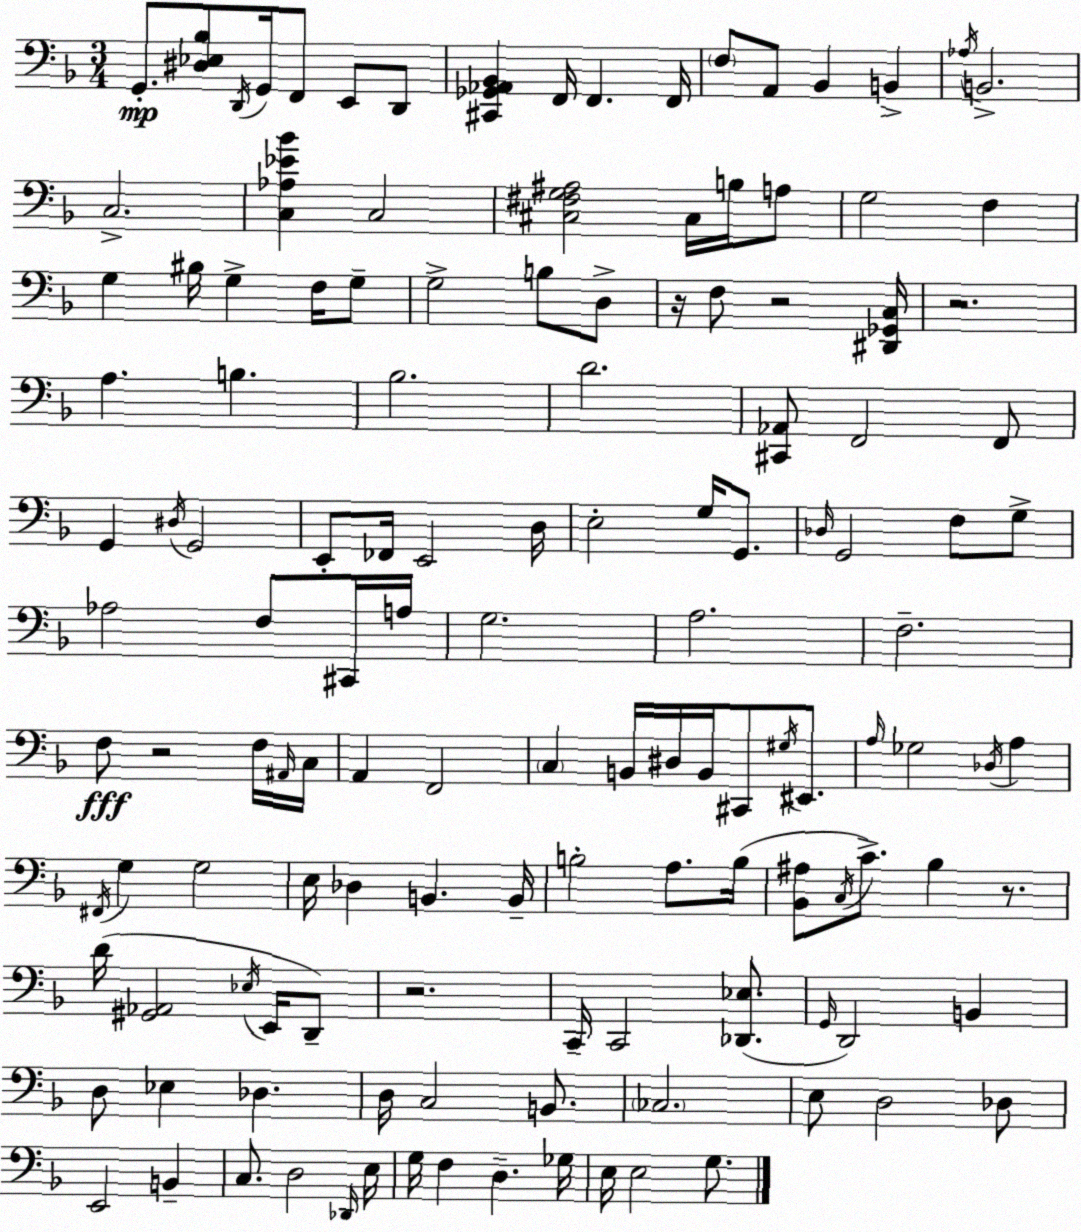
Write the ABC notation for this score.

X:1
T:
M:3/4
L:1/8
K:Dm clef=bass
!mp!.G,,3/2 [^D,_E,B,] {/=D,,/2} G,,/2 F,, =E,, =D,, | [^C,,_G,,_A,,B,,]2 F,,/2 F,,3 F,,/2 | F, A,, B,,2 !accent!=B,,2 | {/_A,/2} !accent!=B,,6 |
!accent!C,6 | [C,_A,_EB]2 C,4 | [^C,^F,G,^A,]4 ^C,/2 =B,/2 =A, | G,4 F,2 |
G,2 ^B,/2 !accent!G,2 F,/2 !tenuto!G, | !accent!G,4 =B, !accent!D, | z/2 F, z4 [^D,,_G,,C,]/2 | z6 |
A,3 =B,3 | B,6 | D6 | [^C,,_A,,] F,,4 F,, |
G,,2 {/^D,/2} G,,4 | .E,, _F,,/2 E,,4 D,/2 | .E,4 G,/2 G,,3/2 | {_D,/2} G,,4 F, !accent!G, |
_A,4 F, ^C,,/2 =A,/2 | G,6 | A,6 | !tenuto!F,6 |
!fff!F, z4 F,/2 {^A,,/2} C,/2 | A,,2 F,,4 | C,2 =B,,/2 ^D,/2 =B,,/2 ^C,, {/^G,/2} ^E,,3/2 | {A,/2} _G,4 {/_D,/2} A,2 |
{/^F,,/2} G,2 G,4 | E,/2 _D,2 =B,,3 !tenuto!=B,,/2 | .=B,4 A,3/2 (=B,/2 | [B,,^A,] {/C,/2} !accent!C3/2) B,2 z3/2 |
(D/2 [^G,,_A,,]4 {/_E,/2} =E,,/2 !tenuto!D,,) | z6 | !tenuto!C,,/2 C,,4 ([_D,,_E,]3/2 | {G,,/2} D,,4) =B,,2 |
D, _E,2 _D,3 | D,/2 C,4 =B,,3/2 | _C,6 | E, D,4 _D, |
E,,4 !tenuto!=B,,2 | C,3/2 D,4 {_D,,/2} E,/2 | G,/2 F,2 !tenuto!D,3 _G,/2 | E,/2 E,4 G,3/2 |]